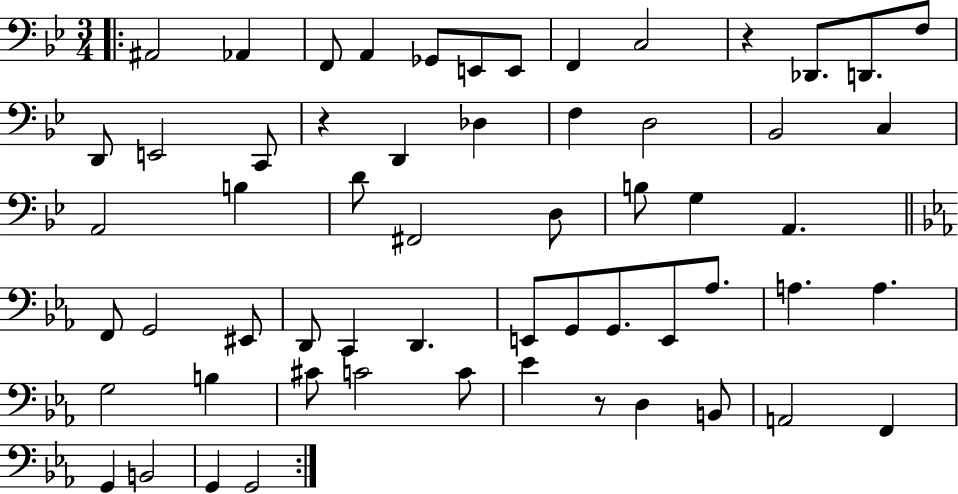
X:1
T:
M:3/4
L:1/8
K:Bb clef=bass
|: ^A,,4 _A,,2 | F,, A,,2 _G,, =E,, =E,, | F,,2 C,4 | z2 _D,,3/2 =D,,3/2 F, |
D,, =E,,4 C,, | z2 D,,2 _D,2 | F,2 D,4 | B,,4 C,2 |
A,,4 =B,2 | D ^F,,4 D, | =B, G,2 A,,3 ||
K:Cm clef=bass
F,, G,,4 ^E,, | D,, C,,2 D,,3 | =E,, G,, G,,3/2 =E,, A,3/2 | =A,3 =A,3 |
G,4 =B,2 | ^C =C4 =C | E2 z D,2 =B,, | =A,,4 F,,2 |
G,,2 =B,,4 | G,,2 G,,4 :|